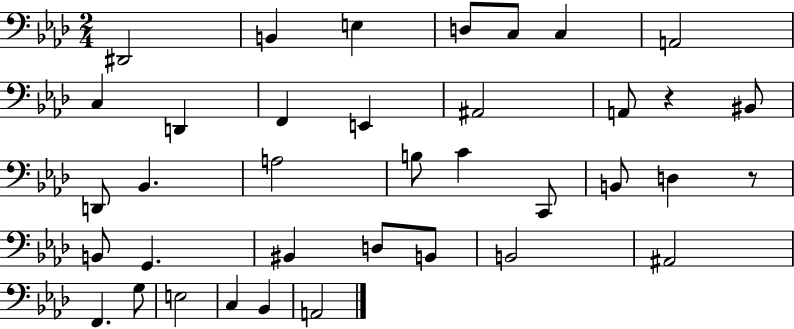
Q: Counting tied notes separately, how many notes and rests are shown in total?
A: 37